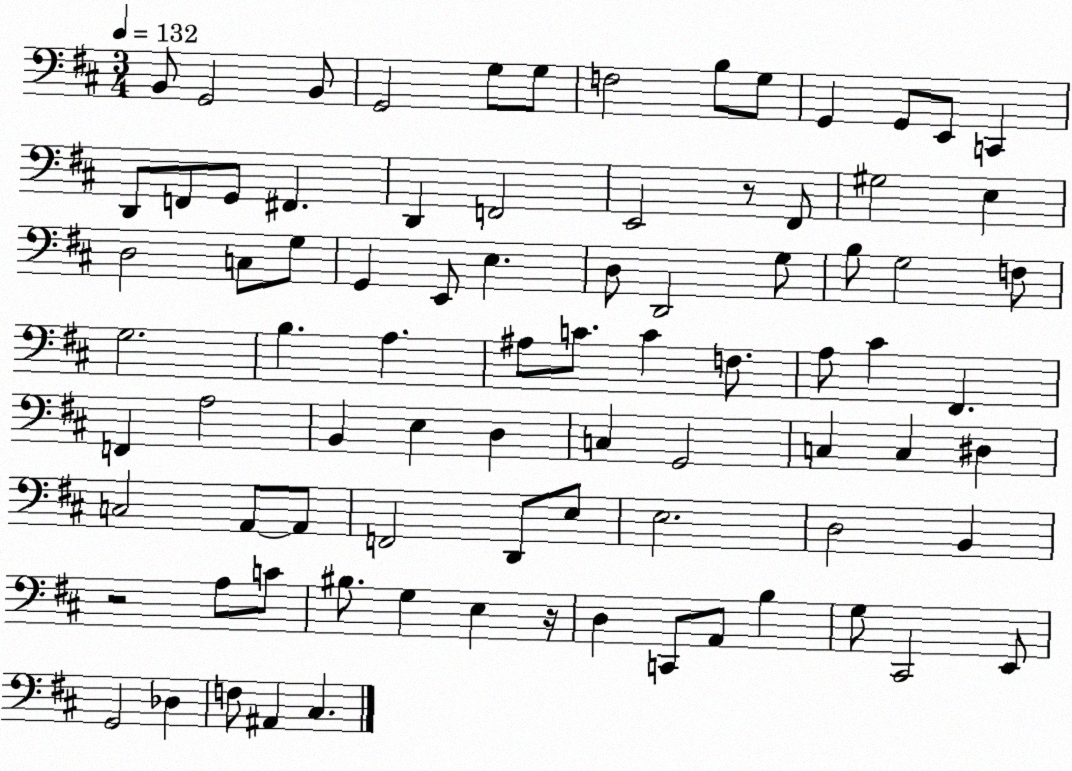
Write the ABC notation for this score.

X:1
T:
M:3/4
L:1/8
Q:1/4=132
K:D clef=bass
B,, G,,4 B,, | G,,4 G, G, | =F,4 B, G, | G,,2 G,, E,, =C,,2 |
D,, =F,, G,, ^F,,3 | D,,2 =F,,4 | E,,4 z F,, | ^G,4 E,2 |
D,4 =C, G, | G,,2 E,, E,3 | D, D,,4 G, | B, G,4 =F, |
G,6 | B,3 A,3 | ^A, =C3/2 =C2 =F,3/2 | A, C2 F,,3 |
=F,,2 A,4 | B,,2 E,2 D,2 | =C,2 G,,4 | =C,2 =C,2 ^D,2 |
=C,4 A,,- A,, | =F,,4 D,, E, | E,6 | D,4 B,,2 |
z4 A, =C | ^B,3/2 G,2 E,2 z/2 | D,2 =C,, A,, B,2 | G, C,,4 E,, |
G,,4 _D,2 | =F, ^A,,2 C,3 |]